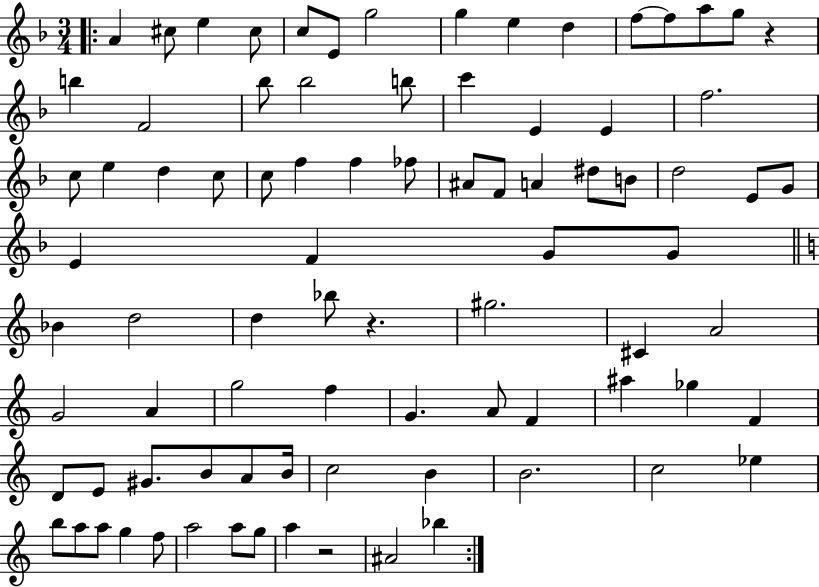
A4/q C#5/e E5/q C#5/e C5/e E4/e G5/h G5/q E5/q D5/q F5/e F5/e A5/e G5/e R/q B5/q F4/h Bb5/e Bb5/h B5/e C6/q E4/q E4/q F5/h. C5/e E5/q D5/q C5/e C5/e F5/q F5/q Fb5/e A#4/e F4/e A4/q D#5/e B4/e D5/h E4/e G4/e E4/q F4/q G4/e G4/e Bb4/q D5/h D5/q Bb5/e R/q. G#5/h. C#4/q A4/h G4/h A4/q G5/h F5/q G4/q. A4/e F4/q A#5/q Gb5/q F4/q D4/e E4/e G#4/e. B4/e A4/e B4/s C5/h B4/q B4/h. C5/h Eb5/q B5/e A5/e A5/e G5/q F5/e A5/h A5/e G5/e A5/q R/h A#4/h Bb5/q